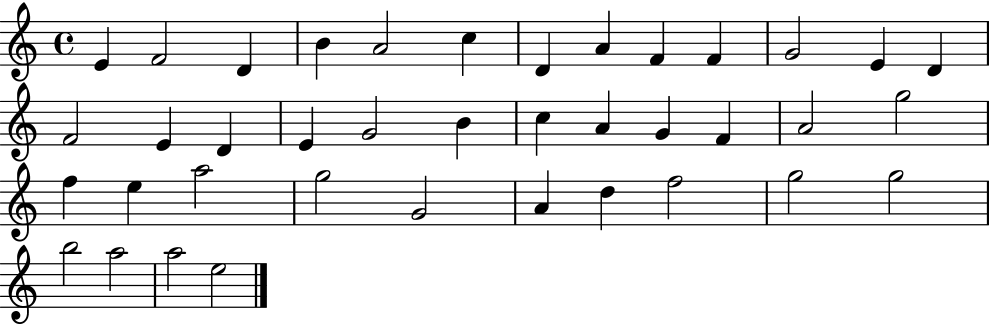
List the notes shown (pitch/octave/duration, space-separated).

E4/q F4/h D4/q B4/q A4/h C5/q D4/q A4/q F4/q F4/q G4/h E4/q D4/q F4/h E4/q D4/q E4/q G4/h B4/q C5/q A4/q G4/q F4/q A4/h G5/h F5/q E5/q A5/h G5/h G4/h A4/q D5/q F5/h G5/h G5/h B5/h A5/h A5/h E5/h